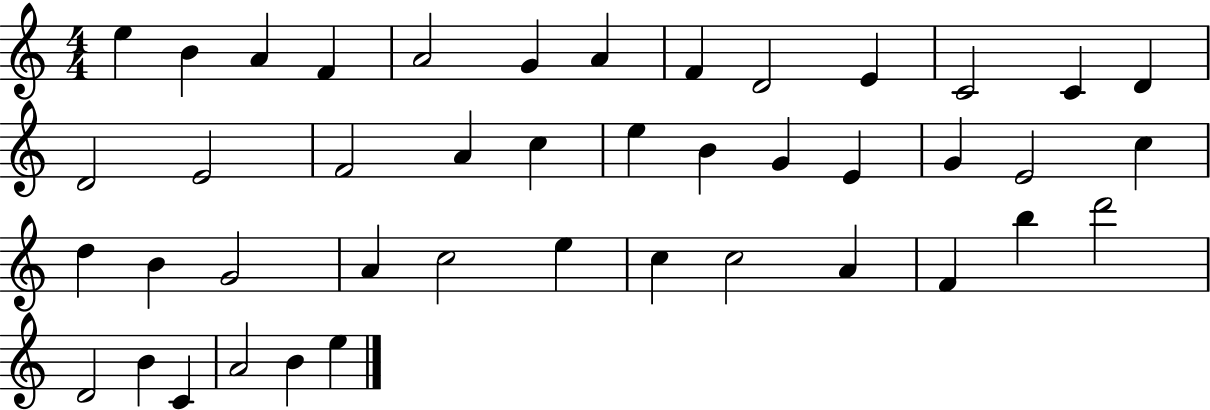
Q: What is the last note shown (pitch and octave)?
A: E5